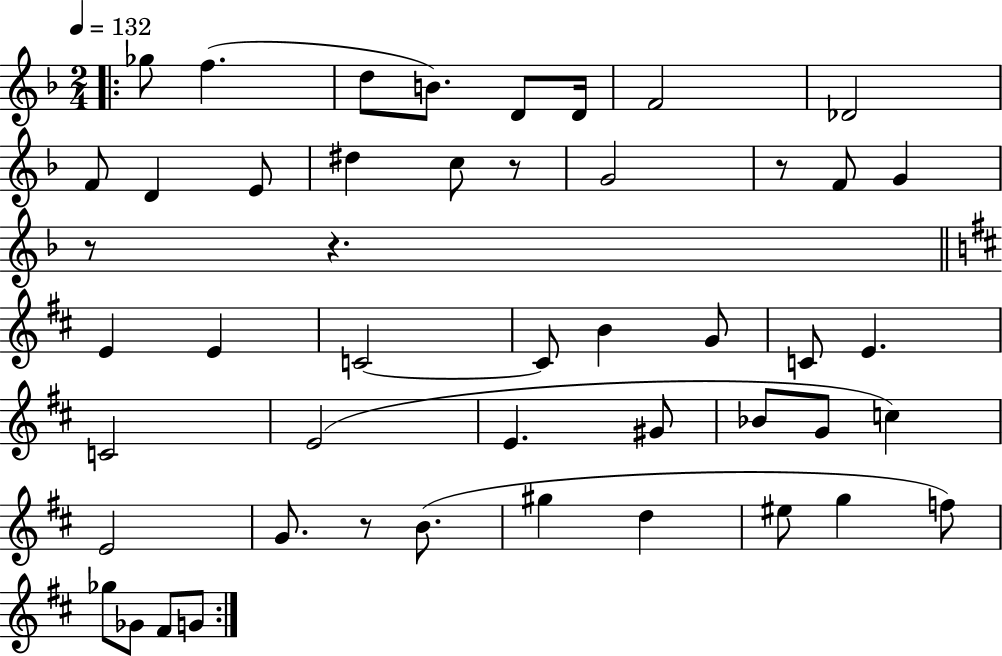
{
  \clef treble
  \numericTimeSignature
  \time 2/4
  \key f \major
  \tempo 4 = 132
  \repeat volta 2 { \bar ".|:" ges''8 f''4.( | d''8 b'8.) d'8 d'16 | f'2 | des'2 | \break f'8 d'4 e'8 | dis''4 c''8 r8 | g'2 | r8 f'8 g'4 | \break r8 r4. | \bar "||" \break \key b \minor e'4 e'4 | c'2~ | c'8 b'4 g'8 | c'8 e'4. | \break c'2 | e'2( | e'4. gis'8 | bes'8 g'8 c''4) | \break e'2 | g'8. r8 b'8.( | gis''4 d''4 | eis''8 g''4 f''8) | \break ges''8 ges'8 fis'8 g'8 | }
}